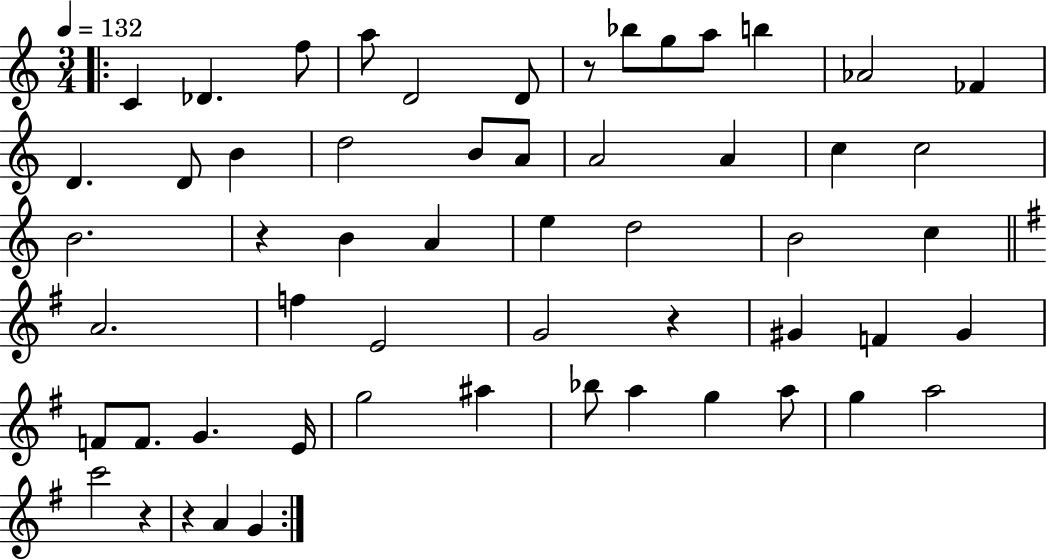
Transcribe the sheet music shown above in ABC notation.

X:1
T:
M:3/4
L:1/8
Q:1/4=132
K:C
|: C2 _D3 f | a D4 D | z _b g a =b2 | _A4 _F2 |
D3 D B2 | d4 B A | A4 A2 | c2 c4 |
B6 | z2 B2 A2 | e2 d4 | B4 c2 ||
K:Em
A6 | =f2 E4 | G4 z2 | ^G2 =F2 ^G2 |
=F =F3/2 G3 E/2 | g4 ^a2 | _b a2 g2 a | g2 a4 |
c'4 z2 | z2 A2 G2 :|